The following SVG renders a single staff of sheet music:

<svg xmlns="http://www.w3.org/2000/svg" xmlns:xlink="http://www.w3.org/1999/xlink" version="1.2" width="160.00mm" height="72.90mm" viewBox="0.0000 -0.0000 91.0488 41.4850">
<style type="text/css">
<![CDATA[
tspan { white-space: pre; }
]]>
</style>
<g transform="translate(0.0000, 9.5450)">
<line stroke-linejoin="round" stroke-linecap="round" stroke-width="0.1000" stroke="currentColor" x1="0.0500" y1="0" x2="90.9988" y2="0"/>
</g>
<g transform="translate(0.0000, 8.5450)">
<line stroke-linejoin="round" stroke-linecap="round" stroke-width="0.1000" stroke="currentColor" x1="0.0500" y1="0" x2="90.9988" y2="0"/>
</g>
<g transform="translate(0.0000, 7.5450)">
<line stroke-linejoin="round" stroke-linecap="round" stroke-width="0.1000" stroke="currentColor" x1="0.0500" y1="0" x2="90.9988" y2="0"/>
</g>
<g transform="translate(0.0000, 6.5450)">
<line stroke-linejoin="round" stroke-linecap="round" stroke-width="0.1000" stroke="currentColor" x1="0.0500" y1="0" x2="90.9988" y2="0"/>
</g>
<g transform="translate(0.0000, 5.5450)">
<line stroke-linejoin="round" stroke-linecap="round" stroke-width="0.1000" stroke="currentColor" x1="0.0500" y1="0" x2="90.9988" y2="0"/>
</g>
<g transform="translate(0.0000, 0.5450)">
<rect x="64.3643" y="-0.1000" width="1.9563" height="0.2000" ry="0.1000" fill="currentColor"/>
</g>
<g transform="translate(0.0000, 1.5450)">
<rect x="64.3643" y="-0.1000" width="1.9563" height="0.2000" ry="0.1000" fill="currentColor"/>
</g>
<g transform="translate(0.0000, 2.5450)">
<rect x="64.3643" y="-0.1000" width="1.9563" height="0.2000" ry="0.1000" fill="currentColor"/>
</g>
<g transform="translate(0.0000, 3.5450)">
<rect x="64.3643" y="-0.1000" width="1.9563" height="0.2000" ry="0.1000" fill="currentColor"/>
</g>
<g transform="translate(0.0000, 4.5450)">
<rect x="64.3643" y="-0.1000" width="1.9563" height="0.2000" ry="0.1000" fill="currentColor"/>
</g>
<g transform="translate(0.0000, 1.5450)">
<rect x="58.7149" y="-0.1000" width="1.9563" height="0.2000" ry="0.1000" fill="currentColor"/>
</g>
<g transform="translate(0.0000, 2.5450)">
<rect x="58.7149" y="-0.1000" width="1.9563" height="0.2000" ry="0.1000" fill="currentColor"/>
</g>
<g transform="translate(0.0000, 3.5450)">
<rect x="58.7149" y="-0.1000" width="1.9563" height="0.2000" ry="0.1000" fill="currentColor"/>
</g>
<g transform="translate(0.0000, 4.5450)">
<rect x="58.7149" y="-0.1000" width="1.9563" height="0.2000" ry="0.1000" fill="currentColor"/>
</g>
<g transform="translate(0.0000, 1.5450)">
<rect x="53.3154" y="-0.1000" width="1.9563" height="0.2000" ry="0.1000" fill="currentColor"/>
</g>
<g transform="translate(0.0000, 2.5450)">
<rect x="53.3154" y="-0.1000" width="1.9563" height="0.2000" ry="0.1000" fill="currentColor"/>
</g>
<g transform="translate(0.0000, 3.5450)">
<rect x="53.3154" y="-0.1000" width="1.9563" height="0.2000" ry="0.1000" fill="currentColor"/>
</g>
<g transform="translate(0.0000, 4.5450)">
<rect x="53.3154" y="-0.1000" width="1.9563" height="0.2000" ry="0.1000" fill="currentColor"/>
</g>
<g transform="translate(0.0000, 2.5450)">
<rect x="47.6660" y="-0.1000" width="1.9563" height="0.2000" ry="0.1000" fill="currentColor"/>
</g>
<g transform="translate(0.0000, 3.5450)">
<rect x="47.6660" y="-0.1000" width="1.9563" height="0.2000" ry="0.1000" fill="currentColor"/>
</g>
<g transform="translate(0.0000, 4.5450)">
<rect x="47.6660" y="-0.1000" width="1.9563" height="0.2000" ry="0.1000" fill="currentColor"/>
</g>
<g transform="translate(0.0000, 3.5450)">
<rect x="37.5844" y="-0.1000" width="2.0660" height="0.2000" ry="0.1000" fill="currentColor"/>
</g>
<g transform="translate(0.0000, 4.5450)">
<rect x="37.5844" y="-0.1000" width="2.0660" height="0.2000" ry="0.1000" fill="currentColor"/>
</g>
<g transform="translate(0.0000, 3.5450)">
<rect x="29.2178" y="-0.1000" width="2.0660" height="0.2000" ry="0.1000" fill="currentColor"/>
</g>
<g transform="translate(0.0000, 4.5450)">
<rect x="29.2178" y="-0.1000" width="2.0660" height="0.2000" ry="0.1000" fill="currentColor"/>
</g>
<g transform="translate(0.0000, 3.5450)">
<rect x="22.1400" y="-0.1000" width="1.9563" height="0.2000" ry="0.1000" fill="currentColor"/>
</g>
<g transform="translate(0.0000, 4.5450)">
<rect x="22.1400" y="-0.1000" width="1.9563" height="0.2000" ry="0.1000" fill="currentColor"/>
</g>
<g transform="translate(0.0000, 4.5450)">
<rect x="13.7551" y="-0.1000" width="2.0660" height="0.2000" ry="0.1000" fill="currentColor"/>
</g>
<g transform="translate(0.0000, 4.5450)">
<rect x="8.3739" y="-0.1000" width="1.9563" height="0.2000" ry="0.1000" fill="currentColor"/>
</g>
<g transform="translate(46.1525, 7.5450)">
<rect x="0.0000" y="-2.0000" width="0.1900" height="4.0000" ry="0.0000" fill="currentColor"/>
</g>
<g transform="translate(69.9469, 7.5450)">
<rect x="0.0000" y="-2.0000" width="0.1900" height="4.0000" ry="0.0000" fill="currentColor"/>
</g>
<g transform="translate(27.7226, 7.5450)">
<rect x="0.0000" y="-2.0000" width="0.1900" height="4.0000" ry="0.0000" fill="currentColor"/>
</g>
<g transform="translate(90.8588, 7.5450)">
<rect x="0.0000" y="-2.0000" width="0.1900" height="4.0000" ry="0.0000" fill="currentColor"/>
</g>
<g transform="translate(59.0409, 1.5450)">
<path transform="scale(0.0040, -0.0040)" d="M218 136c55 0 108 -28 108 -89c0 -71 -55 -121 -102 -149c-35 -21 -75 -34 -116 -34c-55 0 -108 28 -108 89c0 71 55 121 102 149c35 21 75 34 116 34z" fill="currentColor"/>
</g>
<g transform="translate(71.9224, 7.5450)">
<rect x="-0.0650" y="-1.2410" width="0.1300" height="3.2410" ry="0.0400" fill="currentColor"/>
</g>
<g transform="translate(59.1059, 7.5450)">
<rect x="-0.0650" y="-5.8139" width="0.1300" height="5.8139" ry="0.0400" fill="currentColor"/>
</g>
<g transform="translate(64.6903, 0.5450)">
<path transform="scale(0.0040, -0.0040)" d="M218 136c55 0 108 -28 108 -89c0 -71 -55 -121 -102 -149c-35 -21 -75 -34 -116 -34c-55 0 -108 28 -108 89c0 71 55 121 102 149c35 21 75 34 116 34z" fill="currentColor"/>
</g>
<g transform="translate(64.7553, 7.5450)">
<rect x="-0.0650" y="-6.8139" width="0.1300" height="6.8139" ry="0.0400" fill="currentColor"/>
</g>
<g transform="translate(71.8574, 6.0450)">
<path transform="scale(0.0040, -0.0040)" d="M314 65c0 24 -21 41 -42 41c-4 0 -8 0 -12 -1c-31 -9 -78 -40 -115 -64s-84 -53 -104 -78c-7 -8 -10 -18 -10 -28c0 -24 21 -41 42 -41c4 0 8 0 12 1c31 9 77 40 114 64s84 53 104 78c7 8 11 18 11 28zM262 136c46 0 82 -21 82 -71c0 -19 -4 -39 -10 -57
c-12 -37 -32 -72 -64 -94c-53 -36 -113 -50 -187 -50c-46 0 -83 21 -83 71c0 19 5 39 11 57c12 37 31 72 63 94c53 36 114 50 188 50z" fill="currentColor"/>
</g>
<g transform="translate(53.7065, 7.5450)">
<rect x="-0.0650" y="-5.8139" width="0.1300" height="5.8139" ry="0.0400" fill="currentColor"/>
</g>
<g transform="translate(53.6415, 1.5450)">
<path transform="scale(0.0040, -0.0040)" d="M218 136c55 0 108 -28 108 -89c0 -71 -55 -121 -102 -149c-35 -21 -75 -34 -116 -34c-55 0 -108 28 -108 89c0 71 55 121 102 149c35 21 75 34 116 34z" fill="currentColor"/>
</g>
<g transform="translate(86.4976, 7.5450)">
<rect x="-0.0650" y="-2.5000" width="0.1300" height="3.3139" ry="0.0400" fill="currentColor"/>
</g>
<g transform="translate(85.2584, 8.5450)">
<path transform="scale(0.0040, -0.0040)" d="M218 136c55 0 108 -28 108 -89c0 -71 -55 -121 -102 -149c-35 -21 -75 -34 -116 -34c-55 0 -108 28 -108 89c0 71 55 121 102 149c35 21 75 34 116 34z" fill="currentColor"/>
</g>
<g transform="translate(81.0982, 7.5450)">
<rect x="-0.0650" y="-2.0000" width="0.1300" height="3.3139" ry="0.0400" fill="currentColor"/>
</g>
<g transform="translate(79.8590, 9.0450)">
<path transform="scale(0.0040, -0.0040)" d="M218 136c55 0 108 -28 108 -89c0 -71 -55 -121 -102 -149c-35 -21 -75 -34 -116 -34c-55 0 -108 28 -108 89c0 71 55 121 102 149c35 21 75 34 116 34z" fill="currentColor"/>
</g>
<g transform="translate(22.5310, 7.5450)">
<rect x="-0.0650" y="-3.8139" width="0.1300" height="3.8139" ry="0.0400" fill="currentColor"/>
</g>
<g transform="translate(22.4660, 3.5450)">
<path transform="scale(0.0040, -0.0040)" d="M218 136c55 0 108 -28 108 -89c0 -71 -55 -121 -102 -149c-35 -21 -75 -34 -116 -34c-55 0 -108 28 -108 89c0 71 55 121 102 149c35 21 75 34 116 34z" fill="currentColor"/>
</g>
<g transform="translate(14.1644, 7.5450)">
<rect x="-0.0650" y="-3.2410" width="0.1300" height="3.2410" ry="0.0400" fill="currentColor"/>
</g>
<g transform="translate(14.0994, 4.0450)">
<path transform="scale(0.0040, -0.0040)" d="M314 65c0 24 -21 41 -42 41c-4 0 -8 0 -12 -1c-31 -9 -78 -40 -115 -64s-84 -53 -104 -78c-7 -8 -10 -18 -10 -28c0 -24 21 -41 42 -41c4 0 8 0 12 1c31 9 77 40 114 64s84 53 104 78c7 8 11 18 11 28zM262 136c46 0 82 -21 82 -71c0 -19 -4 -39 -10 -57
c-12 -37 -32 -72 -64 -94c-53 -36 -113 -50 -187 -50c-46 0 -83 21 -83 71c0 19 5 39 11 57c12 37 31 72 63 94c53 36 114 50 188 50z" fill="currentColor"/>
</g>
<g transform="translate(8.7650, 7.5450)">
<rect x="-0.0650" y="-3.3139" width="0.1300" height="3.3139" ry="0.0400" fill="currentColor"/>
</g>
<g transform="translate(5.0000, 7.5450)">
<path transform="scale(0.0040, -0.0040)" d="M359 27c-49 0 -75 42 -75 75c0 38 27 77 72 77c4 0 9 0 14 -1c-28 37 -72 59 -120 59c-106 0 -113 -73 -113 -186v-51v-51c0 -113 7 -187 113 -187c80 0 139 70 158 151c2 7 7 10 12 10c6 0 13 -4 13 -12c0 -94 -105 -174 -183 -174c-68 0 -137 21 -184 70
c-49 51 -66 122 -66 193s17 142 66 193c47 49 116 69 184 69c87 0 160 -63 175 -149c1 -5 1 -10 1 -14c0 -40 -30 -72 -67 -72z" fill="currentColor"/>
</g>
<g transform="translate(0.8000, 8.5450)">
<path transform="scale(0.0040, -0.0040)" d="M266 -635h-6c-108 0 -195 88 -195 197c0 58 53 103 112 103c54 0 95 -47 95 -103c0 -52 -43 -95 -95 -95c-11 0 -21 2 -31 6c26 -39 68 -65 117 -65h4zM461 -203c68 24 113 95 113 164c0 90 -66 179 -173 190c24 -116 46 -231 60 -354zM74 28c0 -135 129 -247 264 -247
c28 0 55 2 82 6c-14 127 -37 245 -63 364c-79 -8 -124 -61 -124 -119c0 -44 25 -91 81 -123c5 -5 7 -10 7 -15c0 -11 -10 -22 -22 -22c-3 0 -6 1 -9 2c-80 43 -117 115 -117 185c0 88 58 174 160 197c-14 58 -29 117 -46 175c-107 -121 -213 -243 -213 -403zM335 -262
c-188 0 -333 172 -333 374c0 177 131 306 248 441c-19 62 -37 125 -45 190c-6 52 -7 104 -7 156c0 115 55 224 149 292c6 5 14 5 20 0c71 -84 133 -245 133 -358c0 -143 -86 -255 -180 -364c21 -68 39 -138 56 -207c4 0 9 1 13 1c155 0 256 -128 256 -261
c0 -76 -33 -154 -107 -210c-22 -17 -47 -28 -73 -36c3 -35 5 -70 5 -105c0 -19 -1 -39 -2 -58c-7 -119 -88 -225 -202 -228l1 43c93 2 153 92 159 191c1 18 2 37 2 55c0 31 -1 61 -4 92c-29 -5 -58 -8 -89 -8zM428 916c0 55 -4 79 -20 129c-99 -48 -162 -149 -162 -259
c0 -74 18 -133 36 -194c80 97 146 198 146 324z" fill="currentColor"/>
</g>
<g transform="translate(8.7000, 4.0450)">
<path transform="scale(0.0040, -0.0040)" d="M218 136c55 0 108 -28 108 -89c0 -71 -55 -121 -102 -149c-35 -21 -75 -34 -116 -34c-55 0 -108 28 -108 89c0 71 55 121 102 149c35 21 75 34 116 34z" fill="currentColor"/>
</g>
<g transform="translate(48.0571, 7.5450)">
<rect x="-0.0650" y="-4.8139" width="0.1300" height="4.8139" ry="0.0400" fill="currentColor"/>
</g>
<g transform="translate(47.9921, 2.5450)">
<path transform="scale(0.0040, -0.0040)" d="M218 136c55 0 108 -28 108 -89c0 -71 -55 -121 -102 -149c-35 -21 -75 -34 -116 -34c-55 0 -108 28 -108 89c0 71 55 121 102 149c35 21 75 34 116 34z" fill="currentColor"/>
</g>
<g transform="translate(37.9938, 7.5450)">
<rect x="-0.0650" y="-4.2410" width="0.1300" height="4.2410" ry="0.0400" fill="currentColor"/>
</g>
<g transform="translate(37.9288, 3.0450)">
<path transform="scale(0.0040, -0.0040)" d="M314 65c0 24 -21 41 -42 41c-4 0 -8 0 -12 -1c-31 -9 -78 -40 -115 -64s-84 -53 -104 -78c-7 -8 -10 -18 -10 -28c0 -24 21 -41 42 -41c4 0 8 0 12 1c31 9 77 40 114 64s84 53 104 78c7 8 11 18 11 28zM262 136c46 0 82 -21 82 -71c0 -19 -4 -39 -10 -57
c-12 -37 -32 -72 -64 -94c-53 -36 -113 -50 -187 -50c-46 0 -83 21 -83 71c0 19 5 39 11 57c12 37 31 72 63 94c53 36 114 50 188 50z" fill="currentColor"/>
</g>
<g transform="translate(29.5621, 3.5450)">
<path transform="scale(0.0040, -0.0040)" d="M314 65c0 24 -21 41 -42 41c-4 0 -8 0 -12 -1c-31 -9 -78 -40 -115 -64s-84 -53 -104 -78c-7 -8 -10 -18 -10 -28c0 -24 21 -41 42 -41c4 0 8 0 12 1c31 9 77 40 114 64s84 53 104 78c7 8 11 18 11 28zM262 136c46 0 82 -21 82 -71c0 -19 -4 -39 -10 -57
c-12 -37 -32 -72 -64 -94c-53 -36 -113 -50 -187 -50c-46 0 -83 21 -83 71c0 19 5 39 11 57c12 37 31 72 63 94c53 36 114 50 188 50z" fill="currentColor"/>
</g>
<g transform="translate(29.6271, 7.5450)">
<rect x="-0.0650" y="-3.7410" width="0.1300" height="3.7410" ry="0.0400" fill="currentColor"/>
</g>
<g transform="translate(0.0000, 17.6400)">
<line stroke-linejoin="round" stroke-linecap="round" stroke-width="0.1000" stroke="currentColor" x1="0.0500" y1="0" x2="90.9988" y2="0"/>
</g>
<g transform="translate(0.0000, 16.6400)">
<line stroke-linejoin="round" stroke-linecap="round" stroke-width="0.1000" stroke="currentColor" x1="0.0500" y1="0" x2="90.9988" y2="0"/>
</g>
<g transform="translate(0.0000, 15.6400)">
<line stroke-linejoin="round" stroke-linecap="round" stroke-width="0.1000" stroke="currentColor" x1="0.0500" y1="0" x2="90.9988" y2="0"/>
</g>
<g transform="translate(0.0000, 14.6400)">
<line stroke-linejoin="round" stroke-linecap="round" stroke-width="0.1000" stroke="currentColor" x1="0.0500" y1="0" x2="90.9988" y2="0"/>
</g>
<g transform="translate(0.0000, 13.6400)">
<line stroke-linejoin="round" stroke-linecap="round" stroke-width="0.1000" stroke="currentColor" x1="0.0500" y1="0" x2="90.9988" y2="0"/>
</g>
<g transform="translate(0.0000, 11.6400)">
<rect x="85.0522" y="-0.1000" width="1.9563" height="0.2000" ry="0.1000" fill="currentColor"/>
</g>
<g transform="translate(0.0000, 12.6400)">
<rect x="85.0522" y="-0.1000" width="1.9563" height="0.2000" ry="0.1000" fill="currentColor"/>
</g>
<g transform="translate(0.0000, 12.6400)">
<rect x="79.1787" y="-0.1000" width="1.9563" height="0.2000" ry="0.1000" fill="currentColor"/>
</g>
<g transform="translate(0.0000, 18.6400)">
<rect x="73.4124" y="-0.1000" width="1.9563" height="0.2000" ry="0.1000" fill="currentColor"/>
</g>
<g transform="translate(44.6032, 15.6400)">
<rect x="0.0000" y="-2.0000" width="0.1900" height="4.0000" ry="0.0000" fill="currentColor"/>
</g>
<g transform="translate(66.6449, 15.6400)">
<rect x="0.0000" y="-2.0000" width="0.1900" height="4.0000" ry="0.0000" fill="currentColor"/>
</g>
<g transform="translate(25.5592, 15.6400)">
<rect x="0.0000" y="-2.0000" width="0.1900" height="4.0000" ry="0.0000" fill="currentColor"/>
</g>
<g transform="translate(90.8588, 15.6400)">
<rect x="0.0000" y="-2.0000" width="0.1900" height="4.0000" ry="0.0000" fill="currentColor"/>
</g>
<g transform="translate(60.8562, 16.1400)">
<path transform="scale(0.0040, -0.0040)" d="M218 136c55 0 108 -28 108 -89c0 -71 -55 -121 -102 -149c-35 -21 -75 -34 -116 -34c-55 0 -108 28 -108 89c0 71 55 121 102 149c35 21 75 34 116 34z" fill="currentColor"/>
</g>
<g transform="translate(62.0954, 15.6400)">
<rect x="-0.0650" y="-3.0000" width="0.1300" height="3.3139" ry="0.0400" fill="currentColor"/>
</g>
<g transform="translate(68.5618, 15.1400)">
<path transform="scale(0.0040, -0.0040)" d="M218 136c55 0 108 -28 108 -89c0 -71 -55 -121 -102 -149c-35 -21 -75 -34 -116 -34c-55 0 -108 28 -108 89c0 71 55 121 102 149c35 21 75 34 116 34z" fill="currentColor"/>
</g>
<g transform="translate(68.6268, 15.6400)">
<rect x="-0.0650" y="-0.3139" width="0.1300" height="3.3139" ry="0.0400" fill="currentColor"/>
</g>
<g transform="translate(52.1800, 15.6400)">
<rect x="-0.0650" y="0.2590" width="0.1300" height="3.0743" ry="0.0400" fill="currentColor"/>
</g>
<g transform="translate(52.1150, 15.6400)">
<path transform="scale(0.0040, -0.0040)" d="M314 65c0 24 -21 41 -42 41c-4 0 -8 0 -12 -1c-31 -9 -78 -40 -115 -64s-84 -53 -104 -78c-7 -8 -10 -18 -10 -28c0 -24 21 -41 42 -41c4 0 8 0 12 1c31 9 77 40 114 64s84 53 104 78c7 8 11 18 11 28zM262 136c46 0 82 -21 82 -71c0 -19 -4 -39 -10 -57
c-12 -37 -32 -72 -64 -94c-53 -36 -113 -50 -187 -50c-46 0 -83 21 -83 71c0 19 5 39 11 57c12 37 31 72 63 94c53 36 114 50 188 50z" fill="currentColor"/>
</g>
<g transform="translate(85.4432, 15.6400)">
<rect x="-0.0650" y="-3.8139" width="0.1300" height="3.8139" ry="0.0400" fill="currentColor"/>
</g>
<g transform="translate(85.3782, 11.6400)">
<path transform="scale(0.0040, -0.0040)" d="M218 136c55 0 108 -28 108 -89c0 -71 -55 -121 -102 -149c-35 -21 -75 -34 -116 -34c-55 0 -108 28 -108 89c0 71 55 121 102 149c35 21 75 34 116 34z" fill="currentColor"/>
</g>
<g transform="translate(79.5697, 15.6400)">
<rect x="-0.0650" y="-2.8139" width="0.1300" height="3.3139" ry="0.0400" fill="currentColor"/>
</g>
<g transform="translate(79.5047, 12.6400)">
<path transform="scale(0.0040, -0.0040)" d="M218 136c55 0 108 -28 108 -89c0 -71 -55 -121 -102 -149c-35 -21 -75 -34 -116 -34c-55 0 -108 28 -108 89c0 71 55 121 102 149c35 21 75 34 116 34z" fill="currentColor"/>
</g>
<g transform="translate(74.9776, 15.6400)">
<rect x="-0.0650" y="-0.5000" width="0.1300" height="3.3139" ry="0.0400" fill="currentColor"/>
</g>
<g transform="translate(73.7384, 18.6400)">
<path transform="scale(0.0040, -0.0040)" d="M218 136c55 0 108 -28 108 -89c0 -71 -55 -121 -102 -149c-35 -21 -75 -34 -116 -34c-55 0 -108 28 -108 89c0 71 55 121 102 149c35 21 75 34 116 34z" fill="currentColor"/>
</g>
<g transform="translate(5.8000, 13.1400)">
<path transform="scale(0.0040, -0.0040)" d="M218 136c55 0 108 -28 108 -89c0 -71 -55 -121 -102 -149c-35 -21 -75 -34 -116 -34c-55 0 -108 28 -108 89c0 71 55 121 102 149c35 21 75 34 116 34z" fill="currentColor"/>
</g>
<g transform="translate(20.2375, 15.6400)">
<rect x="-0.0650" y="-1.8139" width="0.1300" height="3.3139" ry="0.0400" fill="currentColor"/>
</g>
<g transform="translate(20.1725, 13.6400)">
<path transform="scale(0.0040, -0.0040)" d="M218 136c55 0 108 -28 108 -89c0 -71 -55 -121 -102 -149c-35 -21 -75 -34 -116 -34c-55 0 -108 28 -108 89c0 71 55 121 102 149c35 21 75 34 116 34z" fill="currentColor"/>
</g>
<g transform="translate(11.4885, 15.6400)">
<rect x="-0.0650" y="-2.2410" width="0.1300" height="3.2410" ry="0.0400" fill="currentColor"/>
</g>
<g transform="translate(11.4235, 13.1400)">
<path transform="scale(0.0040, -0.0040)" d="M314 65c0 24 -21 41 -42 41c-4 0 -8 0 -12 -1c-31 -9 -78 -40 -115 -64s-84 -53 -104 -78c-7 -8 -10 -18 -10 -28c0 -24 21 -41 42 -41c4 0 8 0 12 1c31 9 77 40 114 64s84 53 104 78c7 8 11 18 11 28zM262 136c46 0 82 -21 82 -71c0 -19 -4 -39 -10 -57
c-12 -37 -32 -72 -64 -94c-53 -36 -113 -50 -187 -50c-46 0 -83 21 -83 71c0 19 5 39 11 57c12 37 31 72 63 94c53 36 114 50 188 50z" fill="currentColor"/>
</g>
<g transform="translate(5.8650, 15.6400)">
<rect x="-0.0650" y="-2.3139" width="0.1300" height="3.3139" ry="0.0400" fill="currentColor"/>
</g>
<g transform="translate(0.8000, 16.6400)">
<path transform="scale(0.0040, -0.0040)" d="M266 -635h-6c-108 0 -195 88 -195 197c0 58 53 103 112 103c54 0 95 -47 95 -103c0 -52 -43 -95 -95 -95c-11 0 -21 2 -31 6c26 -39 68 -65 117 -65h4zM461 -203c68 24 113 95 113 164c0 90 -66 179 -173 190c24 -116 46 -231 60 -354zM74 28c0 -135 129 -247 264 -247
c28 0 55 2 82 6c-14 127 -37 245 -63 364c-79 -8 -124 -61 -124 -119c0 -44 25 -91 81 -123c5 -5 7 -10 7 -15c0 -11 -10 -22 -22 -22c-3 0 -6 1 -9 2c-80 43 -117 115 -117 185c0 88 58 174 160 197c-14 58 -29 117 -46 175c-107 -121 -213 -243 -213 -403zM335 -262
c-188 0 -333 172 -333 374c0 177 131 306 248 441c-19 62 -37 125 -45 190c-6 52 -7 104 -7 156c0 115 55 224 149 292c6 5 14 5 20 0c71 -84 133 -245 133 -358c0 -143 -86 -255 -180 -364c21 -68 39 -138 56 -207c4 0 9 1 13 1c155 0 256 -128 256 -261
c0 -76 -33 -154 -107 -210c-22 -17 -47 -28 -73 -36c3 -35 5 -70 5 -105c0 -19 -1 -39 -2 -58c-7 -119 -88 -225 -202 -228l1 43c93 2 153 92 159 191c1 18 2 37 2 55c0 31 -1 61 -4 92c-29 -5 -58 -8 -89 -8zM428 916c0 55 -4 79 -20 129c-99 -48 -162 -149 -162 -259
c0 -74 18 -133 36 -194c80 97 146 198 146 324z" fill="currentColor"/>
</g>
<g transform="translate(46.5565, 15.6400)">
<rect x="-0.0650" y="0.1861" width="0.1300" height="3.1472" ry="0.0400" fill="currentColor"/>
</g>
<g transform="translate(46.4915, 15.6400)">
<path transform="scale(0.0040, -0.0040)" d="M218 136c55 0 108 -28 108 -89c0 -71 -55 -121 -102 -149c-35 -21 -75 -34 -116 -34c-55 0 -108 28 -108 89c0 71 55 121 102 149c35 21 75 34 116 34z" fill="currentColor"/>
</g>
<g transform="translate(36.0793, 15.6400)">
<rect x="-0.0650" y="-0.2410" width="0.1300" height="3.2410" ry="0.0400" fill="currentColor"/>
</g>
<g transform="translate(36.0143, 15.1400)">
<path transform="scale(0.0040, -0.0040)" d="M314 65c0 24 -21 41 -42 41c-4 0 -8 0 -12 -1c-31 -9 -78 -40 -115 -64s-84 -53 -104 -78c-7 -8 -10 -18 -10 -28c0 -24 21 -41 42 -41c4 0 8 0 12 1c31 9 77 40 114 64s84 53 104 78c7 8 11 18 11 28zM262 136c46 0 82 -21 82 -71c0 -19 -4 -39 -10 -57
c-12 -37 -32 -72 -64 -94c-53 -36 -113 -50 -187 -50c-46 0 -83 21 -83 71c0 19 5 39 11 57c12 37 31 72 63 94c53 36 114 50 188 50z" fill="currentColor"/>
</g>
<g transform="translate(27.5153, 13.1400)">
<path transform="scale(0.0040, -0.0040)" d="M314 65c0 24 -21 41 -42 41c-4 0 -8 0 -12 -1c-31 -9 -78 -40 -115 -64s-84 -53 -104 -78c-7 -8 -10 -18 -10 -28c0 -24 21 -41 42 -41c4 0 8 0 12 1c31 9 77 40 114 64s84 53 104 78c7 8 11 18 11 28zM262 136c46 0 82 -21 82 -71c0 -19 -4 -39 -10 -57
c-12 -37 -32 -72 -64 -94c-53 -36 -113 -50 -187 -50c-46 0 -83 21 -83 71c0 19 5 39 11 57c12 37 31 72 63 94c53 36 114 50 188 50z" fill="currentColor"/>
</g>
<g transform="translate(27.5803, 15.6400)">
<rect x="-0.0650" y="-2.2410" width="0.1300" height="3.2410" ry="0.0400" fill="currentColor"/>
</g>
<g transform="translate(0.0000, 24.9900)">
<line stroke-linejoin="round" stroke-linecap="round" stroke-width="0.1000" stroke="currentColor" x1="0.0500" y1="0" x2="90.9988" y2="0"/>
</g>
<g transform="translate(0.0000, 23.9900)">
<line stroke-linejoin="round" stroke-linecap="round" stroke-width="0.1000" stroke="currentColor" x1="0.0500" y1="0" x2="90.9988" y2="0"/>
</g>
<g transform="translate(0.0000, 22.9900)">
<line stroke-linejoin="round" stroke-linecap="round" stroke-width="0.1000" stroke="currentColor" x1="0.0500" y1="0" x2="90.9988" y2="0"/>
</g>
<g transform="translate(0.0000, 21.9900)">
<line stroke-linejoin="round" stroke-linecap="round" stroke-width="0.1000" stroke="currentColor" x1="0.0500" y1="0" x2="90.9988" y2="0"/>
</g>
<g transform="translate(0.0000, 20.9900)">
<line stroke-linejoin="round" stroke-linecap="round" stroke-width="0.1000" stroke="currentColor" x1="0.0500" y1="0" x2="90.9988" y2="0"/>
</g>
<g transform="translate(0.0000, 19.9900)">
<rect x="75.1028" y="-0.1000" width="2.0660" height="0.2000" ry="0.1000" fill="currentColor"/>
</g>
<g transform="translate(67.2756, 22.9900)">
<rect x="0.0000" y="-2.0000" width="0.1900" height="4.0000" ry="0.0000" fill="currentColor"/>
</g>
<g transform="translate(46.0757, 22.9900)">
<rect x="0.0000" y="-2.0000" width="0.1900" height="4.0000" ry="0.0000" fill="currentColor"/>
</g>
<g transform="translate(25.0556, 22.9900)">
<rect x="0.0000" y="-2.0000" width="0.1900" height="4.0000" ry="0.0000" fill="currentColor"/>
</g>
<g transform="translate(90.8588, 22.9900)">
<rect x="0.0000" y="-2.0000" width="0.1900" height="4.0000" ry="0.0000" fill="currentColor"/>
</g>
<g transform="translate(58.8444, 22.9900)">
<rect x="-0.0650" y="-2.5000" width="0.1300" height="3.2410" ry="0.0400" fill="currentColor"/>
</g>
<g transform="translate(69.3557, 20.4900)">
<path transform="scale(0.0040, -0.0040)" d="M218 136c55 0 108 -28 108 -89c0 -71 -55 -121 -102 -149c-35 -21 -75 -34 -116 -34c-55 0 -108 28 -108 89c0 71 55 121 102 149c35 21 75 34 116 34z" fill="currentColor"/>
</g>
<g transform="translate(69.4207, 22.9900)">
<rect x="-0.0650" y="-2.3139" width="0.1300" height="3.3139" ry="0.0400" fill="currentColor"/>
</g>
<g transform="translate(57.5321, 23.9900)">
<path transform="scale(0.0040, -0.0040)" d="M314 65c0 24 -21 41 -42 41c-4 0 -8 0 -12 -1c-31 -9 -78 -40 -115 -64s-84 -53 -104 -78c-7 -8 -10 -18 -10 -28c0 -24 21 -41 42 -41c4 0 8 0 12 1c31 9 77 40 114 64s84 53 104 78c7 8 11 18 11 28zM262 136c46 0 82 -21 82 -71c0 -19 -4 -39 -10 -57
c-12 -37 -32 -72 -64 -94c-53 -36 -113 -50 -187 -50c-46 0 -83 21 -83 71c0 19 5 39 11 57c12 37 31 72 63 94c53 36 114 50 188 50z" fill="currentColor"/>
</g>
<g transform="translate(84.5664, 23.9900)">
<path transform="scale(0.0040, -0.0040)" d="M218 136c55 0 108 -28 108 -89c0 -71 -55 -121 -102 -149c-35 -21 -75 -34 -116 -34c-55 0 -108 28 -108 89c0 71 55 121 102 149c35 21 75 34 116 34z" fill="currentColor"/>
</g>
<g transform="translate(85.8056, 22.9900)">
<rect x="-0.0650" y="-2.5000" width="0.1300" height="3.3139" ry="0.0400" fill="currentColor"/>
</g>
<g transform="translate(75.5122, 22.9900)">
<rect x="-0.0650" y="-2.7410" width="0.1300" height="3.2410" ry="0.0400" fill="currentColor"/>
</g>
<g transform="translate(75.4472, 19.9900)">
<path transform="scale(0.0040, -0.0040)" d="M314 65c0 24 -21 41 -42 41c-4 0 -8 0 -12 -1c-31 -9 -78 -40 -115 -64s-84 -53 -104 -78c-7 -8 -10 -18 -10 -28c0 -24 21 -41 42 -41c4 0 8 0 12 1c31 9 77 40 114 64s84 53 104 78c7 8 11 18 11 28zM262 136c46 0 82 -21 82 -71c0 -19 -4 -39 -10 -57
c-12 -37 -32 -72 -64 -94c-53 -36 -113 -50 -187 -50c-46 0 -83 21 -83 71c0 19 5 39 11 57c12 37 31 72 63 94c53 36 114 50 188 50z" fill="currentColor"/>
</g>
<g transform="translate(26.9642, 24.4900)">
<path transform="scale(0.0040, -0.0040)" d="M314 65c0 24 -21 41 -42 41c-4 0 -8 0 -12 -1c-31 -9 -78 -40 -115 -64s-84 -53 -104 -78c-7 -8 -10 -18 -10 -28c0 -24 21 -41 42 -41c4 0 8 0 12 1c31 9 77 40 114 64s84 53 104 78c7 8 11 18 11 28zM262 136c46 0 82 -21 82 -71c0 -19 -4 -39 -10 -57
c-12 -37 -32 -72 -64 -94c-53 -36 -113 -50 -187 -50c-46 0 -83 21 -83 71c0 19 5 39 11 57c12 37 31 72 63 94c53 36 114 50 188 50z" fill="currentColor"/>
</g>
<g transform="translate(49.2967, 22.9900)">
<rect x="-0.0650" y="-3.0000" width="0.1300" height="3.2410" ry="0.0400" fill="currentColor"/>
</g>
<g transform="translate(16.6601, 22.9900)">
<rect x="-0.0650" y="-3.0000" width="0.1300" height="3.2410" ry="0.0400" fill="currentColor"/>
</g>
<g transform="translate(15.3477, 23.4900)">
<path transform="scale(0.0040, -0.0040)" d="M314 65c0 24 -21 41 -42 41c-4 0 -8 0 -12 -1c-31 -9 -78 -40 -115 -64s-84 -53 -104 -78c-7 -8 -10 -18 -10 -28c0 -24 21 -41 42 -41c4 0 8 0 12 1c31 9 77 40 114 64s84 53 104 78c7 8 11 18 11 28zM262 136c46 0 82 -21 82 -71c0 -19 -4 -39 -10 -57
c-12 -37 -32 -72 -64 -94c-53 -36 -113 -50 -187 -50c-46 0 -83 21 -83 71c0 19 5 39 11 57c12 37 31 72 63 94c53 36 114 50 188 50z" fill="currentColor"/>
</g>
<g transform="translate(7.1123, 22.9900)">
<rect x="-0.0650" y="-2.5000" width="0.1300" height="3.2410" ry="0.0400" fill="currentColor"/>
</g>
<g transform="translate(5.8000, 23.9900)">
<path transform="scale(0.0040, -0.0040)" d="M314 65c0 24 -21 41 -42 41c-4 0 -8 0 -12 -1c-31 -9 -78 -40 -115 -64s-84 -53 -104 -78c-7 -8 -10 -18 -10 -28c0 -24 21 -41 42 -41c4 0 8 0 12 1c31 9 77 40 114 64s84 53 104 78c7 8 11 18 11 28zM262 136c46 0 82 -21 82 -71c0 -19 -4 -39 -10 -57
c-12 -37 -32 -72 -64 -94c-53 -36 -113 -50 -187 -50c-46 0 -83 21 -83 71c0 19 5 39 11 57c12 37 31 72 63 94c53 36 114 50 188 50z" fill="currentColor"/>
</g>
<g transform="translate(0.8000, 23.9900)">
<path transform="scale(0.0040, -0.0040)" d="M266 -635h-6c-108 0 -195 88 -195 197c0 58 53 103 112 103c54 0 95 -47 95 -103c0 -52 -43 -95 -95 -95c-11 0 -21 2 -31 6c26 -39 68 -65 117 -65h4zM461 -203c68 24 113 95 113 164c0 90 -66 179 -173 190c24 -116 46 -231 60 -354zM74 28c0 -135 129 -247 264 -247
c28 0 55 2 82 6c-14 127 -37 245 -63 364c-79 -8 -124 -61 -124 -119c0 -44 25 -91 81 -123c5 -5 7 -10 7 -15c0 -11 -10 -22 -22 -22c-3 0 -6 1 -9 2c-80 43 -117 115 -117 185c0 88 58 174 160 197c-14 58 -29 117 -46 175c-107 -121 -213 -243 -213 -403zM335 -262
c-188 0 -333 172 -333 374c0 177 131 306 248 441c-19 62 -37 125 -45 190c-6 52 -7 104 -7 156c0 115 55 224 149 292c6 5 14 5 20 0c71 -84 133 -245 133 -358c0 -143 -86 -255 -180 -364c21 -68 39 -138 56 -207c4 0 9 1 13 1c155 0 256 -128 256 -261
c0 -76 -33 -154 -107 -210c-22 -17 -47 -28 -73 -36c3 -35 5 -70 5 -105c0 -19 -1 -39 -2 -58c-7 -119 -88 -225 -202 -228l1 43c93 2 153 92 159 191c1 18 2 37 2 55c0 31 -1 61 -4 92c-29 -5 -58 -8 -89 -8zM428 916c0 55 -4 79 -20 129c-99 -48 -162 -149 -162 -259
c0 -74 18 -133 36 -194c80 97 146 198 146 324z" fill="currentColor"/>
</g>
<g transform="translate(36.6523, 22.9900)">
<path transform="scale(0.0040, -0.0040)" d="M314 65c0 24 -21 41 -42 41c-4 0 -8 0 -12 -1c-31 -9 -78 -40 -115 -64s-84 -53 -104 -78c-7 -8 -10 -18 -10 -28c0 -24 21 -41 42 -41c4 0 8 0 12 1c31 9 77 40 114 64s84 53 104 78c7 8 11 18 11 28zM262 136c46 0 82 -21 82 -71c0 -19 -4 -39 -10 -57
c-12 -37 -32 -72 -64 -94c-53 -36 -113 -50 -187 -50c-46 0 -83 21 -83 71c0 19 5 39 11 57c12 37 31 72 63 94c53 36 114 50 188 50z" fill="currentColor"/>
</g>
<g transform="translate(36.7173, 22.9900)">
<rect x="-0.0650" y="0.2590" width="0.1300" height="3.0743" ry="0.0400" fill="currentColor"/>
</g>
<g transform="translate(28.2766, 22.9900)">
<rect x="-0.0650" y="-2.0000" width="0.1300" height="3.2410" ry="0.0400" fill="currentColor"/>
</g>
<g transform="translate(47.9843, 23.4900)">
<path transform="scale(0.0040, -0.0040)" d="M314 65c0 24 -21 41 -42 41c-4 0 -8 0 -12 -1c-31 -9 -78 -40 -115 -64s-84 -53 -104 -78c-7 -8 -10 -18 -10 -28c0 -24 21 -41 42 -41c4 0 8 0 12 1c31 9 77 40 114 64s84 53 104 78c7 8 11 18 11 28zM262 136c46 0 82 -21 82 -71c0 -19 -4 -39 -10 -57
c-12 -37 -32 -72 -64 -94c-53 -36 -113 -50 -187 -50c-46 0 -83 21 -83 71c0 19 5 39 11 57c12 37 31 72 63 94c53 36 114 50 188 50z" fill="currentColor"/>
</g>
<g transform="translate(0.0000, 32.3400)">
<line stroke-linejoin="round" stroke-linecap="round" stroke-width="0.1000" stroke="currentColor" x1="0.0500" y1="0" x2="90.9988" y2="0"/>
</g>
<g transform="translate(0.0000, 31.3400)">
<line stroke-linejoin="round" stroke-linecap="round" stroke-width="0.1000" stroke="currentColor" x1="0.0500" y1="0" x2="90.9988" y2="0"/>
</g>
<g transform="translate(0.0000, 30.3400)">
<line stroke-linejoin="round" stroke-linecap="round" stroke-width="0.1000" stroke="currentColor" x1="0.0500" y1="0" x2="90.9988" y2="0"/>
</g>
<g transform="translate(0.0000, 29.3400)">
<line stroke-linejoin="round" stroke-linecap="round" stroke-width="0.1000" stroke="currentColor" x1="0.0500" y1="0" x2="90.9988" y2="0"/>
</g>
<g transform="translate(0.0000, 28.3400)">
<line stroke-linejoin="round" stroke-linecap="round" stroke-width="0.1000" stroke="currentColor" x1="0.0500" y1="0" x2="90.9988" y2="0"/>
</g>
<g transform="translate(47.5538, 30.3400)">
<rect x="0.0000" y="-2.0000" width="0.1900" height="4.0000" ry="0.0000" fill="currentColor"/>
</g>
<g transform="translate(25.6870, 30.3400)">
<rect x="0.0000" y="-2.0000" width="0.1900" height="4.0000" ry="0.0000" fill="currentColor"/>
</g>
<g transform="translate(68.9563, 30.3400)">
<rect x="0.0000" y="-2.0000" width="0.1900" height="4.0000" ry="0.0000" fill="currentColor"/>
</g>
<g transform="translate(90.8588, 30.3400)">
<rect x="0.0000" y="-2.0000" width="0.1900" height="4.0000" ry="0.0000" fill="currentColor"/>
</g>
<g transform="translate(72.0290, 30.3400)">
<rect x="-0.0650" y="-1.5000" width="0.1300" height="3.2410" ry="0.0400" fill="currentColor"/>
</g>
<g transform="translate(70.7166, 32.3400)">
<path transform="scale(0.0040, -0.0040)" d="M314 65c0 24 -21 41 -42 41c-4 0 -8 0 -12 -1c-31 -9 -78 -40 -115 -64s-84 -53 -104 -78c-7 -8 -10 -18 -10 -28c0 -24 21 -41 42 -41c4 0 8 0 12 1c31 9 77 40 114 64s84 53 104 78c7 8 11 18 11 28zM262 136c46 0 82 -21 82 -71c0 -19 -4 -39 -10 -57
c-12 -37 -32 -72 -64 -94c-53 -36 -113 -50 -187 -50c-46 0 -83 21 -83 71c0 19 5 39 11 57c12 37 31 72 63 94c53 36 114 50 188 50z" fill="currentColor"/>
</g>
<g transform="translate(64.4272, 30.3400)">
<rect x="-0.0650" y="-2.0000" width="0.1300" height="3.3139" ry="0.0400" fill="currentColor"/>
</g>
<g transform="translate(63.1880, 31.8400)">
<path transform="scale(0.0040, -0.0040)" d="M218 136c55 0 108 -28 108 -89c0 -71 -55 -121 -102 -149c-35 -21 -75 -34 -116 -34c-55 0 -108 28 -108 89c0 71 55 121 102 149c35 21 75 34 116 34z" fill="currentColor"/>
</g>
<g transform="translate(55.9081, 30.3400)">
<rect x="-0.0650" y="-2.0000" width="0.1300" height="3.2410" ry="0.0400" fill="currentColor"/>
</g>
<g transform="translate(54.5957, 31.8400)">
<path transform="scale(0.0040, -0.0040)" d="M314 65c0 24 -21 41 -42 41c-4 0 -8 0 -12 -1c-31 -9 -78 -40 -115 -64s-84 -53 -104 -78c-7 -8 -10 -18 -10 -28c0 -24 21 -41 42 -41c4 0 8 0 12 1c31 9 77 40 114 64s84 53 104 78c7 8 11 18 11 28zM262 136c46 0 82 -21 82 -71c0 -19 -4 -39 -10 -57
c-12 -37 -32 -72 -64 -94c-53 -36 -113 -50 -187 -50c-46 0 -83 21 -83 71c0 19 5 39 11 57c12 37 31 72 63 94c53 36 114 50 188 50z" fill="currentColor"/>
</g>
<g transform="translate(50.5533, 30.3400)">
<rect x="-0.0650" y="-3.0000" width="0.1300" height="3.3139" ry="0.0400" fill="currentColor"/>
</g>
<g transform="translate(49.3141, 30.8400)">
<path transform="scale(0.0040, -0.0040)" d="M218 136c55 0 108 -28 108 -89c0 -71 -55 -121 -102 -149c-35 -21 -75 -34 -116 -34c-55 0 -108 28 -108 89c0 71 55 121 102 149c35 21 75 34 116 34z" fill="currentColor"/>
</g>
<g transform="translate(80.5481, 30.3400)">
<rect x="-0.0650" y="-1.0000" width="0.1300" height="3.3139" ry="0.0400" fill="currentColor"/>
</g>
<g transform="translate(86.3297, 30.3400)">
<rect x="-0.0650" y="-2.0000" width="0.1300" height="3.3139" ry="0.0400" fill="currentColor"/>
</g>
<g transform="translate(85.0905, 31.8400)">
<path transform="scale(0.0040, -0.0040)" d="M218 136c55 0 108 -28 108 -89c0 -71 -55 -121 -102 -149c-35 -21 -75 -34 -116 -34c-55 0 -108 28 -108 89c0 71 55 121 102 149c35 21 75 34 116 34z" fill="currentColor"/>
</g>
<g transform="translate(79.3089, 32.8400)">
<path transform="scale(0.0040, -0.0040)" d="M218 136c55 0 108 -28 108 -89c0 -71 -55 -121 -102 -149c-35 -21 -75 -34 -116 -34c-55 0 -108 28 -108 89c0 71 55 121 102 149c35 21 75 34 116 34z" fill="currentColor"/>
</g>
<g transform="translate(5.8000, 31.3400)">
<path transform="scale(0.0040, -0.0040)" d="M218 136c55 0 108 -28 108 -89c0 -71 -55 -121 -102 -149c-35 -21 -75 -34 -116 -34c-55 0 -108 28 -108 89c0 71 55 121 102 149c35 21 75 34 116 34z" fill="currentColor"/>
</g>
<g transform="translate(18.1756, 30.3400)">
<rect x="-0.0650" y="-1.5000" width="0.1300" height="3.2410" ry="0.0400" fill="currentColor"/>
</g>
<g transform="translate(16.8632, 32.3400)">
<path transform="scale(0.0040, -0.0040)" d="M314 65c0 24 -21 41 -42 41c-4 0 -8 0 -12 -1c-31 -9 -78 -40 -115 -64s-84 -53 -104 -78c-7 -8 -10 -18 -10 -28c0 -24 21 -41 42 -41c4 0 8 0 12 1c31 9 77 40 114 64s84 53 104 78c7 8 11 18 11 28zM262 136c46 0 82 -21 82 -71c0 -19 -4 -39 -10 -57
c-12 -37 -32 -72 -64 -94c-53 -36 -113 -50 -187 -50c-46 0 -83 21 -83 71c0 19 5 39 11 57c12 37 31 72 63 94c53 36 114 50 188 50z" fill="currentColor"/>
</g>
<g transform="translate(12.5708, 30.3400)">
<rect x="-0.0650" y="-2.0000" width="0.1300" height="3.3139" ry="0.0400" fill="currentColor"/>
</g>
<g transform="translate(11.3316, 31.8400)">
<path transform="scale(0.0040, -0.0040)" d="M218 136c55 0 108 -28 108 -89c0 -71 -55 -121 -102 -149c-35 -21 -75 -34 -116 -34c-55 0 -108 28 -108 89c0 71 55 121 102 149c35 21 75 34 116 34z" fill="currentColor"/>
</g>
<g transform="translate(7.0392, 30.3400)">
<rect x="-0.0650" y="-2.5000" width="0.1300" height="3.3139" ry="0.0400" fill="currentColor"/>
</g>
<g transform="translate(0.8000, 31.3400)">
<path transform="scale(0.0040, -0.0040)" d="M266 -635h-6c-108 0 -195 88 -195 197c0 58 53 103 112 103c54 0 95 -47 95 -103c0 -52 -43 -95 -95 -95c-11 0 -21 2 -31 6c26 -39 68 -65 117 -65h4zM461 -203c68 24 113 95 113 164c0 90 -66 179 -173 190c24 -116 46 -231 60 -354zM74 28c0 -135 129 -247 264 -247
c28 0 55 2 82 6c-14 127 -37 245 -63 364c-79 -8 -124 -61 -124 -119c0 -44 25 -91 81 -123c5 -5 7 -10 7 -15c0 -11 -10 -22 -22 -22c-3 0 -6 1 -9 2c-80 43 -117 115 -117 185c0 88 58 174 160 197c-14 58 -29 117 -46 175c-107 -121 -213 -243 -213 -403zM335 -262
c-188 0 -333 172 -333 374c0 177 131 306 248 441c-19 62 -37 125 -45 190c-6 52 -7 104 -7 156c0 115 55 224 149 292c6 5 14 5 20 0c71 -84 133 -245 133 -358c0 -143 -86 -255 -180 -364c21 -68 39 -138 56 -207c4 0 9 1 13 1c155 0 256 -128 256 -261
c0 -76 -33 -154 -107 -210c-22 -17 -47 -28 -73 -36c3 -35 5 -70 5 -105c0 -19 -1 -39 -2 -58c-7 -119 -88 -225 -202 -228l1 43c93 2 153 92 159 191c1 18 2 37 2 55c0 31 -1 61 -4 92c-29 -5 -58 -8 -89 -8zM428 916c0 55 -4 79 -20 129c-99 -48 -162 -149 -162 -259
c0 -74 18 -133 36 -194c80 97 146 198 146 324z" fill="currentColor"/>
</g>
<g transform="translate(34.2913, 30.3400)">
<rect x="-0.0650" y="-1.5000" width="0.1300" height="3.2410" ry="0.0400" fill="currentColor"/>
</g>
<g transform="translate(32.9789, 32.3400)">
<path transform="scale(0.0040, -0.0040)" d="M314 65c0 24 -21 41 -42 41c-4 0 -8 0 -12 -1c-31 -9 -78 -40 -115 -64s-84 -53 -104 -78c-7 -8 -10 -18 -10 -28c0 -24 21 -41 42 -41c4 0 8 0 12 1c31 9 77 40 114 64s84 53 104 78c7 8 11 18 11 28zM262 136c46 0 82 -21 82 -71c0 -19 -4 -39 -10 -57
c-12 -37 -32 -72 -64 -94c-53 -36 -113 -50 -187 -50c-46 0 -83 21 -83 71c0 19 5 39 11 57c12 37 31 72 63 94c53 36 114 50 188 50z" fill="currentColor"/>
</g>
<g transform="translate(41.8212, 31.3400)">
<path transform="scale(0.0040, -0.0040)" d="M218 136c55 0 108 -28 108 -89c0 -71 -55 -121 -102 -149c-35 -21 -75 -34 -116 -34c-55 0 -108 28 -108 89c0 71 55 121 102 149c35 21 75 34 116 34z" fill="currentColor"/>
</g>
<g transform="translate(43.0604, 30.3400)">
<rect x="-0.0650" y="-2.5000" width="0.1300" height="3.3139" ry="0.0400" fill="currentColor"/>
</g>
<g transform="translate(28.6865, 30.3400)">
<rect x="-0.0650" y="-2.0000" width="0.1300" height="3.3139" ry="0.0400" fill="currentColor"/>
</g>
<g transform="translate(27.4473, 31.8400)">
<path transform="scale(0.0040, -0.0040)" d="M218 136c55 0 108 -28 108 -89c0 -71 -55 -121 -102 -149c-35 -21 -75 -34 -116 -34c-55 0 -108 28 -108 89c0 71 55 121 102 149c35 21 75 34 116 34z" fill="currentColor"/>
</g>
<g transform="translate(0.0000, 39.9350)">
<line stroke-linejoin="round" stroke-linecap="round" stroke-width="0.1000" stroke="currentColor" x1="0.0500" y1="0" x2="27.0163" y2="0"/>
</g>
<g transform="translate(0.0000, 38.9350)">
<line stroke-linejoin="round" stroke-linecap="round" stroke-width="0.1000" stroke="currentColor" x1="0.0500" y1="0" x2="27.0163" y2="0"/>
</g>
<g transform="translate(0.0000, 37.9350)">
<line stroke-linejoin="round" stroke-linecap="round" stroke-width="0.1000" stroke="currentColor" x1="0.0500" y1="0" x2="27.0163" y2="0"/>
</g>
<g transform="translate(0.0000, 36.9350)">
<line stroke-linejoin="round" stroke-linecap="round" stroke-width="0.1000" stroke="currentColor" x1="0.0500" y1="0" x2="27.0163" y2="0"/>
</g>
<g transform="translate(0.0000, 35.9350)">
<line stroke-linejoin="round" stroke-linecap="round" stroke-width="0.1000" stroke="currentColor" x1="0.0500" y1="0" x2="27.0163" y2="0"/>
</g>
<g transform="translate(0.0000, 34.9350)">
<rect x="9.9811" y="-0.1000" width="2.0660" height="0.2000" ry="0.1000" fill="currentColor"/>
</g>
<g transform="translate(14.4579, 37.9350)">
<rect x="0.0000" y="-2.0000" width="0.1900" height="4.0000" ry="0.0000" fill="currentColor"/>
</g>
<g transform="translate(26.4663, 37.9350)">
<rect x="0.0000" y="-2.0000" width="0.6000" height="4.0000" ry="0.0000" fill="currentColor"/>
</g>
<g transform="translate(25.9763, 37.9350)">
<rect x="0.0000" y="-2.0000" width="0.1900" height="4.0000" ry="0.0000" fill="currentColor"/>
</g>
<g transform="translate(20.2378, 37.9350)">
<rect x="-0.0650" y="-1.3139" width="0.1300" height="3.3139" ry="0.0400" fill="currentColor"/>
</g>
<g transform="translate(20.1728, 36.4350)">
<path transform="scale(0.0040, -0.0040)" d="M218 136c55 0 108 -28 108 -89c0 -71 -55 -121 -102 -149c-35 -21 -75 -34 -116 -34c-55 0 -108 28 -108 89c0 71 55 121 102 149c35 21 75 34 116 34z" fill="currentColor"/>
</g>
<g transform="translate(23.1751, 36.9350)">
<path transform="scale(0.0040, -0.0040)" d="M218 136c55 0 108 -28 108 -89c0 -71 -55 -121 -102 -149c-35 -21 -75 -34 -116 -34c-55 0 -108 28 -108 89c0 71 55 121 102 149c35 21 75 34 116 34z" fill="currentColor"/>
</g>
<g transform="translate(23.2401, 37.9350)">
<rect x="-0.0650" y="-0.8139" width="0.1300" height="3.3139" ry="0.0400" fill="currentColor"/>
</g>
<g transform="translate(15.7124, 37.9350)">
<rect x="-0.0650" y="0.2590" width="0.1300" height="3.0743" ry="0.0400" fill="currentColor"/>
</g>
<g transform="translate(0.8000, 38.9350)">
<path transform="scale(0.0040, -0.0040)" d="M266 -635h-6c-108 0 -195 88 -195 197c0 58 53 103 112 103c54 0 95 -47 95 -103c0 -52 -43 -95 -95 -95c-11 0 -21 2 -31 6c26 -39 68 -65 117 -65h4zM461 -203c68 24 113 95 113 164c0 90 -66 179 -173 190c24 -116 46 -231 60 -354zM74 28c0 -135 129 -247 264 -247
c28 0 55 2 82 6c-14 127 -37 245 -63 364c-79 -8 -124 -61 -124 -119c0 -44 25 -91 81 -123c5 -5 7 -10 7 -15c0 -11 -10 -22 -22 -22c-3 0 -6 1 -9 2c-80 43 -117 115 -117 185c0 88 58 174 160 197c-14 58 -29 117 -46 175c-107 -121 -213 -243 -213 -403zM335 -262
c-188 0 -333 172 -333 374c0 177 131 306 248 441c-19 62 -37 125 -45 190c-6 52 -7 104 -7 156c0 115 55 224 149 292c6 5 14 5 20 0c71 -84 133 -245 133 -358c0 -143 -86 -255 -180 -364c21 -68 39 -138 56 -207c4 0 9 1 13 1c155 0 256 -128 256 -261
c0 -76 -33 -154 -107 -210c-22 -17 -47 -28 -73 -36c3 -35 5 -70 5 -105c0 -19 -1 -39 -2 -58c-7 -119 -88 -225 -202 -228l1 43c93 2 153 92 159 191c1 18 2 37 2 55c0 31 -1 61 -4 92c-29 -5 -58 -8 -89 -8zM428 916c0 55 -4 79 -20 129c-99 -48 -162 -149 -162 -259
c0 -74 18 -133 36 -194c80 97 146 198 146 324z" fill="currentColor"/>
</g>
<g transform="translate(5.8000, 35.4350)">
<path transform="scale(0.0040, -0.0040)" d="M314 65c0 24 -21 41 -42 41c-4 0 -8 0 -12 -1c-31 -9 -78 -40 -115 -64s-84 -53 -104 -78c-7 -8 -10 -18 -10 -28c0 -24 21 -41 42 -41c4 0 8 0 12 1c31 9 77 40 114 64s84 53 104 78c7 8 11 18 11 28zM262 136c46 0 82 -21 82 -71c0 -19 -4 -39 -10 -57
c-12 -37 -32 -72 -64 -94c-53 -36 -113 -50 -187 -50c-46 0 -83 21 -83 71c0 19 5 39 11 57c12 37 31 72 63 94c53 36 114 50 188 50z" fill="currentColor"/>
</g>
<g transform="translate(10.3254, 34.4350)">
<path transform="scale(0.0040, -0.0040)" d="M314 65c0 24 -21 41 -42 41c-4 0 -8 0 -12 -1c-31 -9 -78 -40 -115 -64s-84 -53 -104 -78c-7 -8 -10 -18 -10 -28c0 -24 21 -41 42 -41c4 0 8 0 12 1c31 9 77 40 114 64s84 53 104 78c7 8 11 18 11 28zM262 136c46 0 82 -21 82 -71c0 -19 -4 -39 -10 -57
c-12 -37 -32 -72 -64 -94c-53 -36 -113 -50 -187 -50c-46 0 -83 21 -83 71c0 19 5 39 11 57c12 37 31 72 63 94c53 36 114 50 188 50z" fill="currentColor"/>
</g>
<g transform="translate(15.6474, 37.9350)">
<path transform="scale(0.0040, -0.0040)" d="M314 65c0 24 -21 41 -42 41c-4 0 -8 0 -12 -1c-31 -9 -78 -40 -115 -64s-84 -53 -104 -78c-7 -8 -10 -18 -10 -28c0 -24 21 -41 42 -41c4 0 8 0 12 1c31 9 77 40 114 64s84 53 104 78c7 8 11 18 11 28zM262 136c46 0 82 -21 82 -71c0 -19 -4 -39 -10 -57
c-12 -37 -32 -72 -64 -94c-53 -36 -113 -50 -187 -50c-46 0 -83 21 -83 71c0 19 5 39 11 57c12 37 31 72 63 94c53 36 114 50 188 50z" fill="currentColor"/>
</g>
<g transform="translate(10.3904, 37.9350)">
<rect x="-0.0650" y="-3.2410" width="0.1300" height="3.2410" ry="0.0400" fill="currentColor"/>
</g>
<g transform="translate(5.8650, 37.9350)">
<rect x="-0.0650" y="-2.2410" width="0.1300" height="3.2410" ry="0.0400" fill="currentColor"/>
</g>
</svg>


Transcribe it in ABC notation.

X:1
T:
M:C
L:1/8
K:C
b2 b4 c'2 | c'4 d'4 | e'2 g'2 g'2 b'2 | e4 F2 G2 |
g2 g4 f2 | g4 c4 | B2 B4 A2 | c2 C2 a2 c'2 |
G4 A4 | F4 B4 | A4 G4 | g2 a4 G2 |
G2 F2 E4 | F2 E4 G2 | A2 F4 F2 | E4 D2 F2 |
g4 b4 | B4 e2 d2 |]